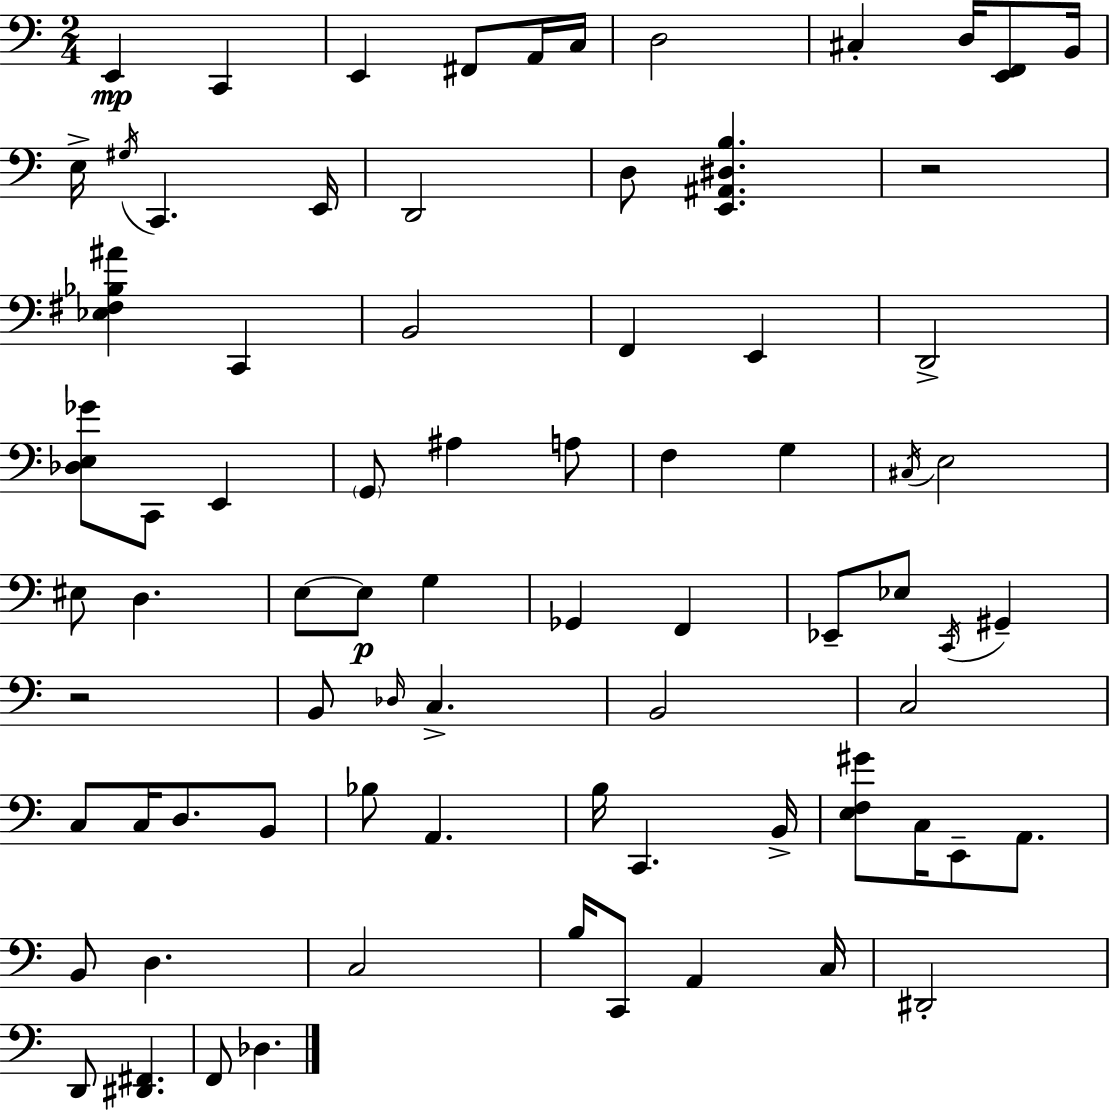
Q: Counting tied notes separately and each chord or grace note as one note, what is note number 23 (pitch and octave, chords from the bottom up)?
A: E2